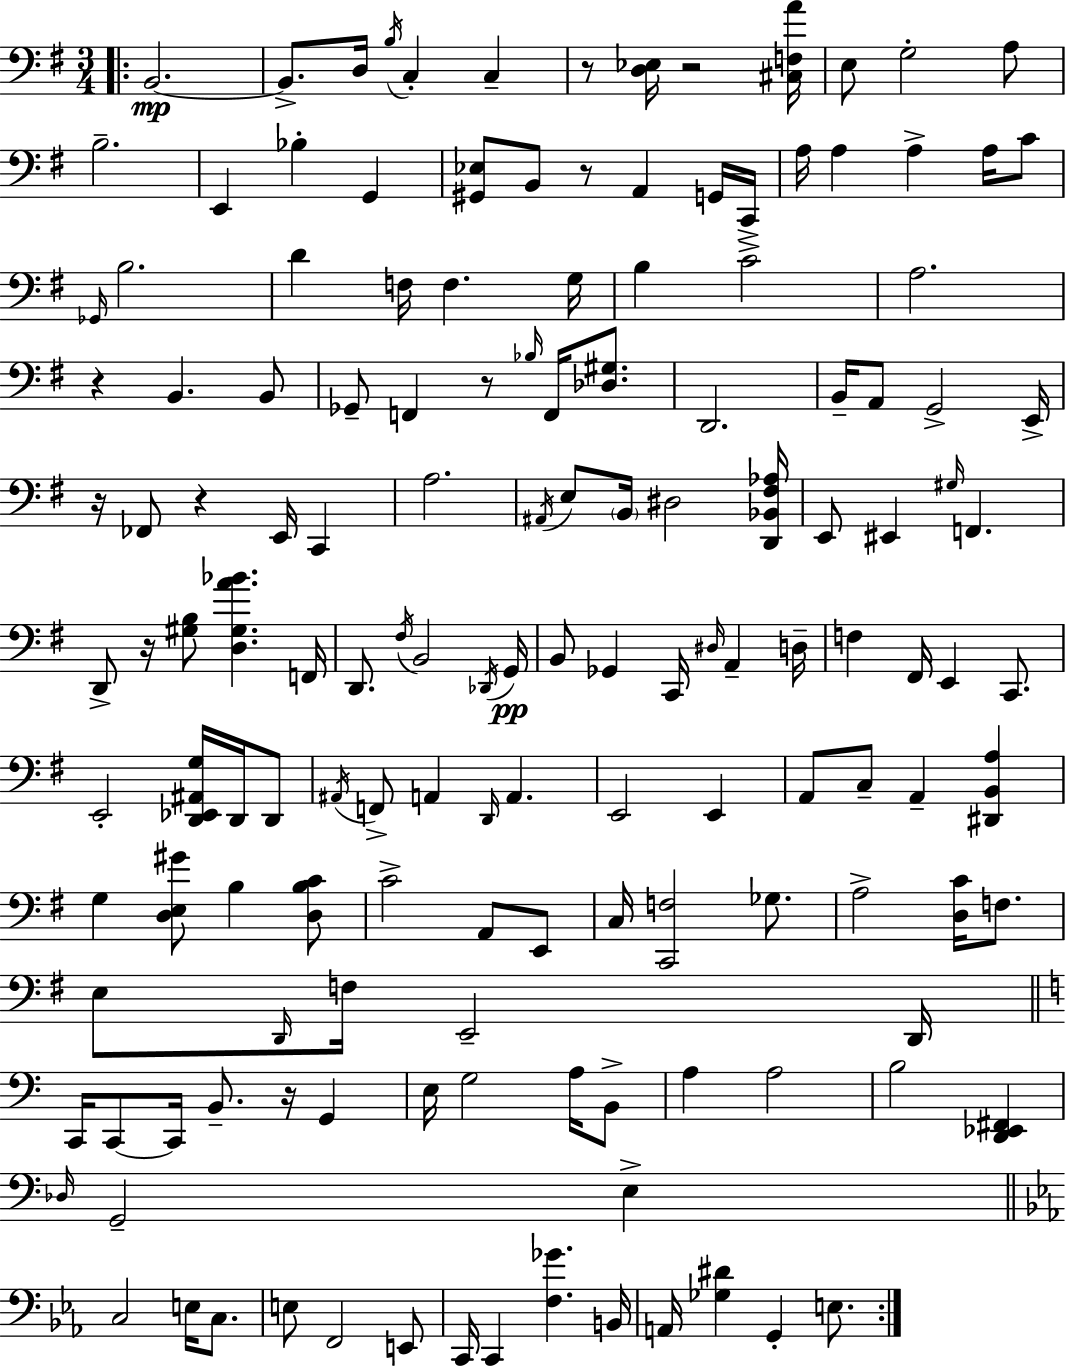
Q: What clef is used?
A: bass